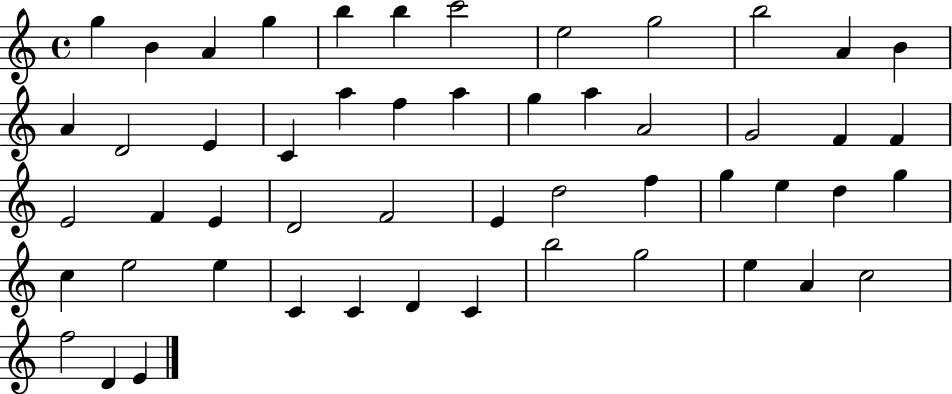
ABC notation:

X:1
T:
M:C
L:1/8
K:C
g2 B2 A2 g2 | b2 b2 c'4 | e4 g4 | b4 A2 B2 |
A2 D4 E2 | C2 a2 f2 a2 | g2 a2 A4 | G4 F2 F2 |
E4 F2 E2 | D4 F4 | E2 d4 f2 | g2 e2 d2 g2 |
c2 e4 e2 | C2 C2 D2 C2 | b4 g4 | e2 A2 c4 |
f4 D2 E2 |]